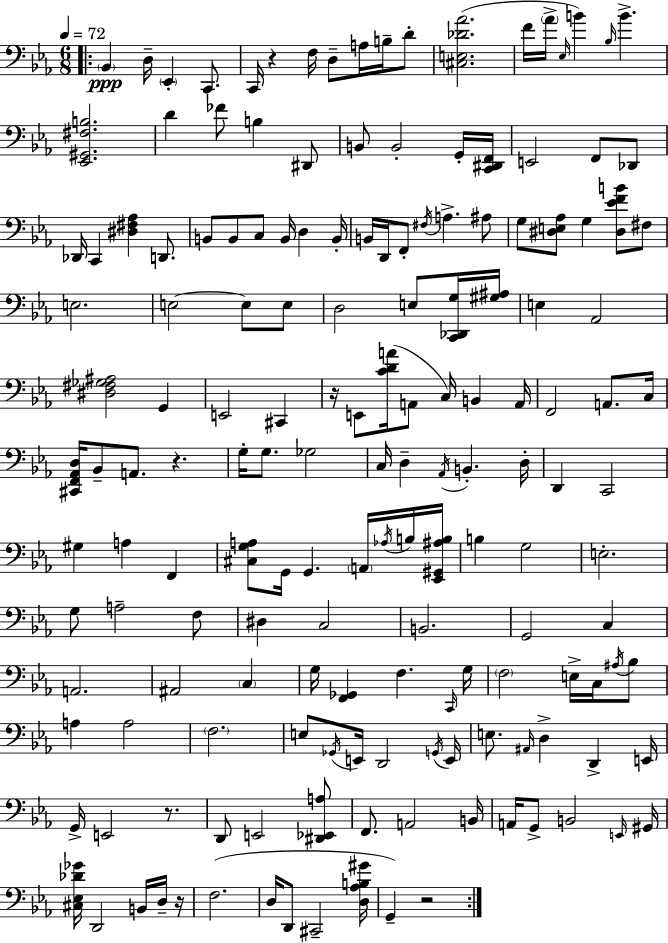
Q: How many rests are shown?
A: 6